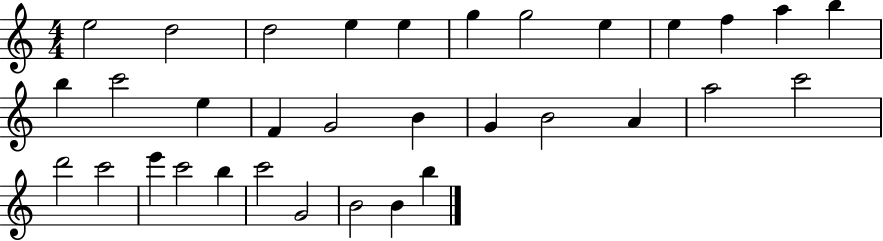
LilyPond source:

{
  \clef treble
  \numericTimeSignature
  \time 4/4
  \key c \major
  e''2 d''2 | d''2 e''4 e''4 | g''4 g''2 e''4 | e''4 f''4 a''4 b''4 | \break b''4 c'''2 e''4 | f'4 g'2 b'4 | g'4 b'2 a'4 | a''2 c'''2 | \break d'''2 c'''2 | e'''4 c'''2 b''4 | c'''2 g'2 | b'2 b'4 b''4 | \break \bar "|."
}